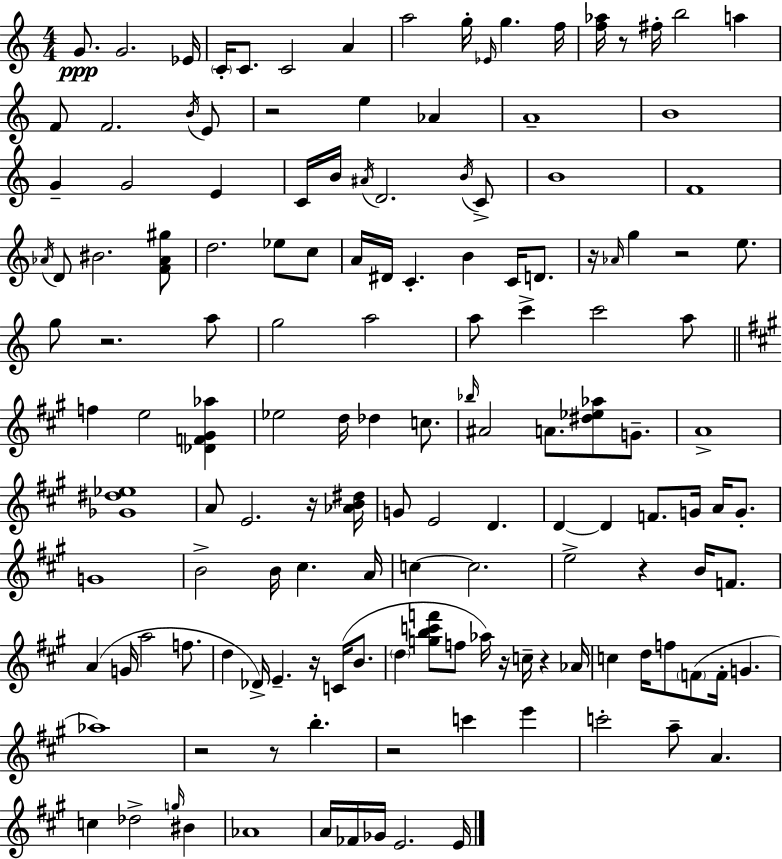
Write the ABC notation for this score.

X:1
T:
M:4/4
L:1/8
K:Am
!ppp!G3/2 G6 _E/2 | .C/2 C3/2 C4 A2 | a4 .g/2 {_E/2} g3 f/2 | [f_a]/2 z .^f/2 b4 =a2 |
F F6 {/B/2} E | z4 e2 _A2 | !tenuto!A8 | B8 |
!tenuto!G2 G4 E2 | C/2 B/2 {/^A/2} D6 {/B/2} !accent!C | B8 | F8 |
{/_A/2} D ^B6 [F_A^g] | d6 _e c | A/2 ^D/2 .C3 B2 C/2 =D3/2 | z/2 {_A/2} g2 z4 e3/2 |
g z6 a | g4 a4 | a !accent!c'2 c'4 a ||
K:A
=f2 e4 [_D=FG_a]2 | _e4 d/2 _d2 =c3/2 | {_b/2} ^A4 =A3/2 [^d_e_a] !tenuto!=G3/2 | !accent!A8 |
[_G^d_e]8 | A E6 z/2 [_AB^d]/2 | =G E4 D3 | D2- D2 =F3/2 =G/2 A/2 .=G3/2 |
=G8 | !accent!B4 B/2 c3 A/2 | =c2- =c6 | !accent!e4 z2 B/2 =F3/2 |
(A2 =G/2 a4 =f3/2 | d2 !accent!_D/2) !tenuto!E3 z/2 (=C/2 B3/2 | d2 [=gb=c'=f'] =f _a/2) z/2 !tenuto!=c/2 z2 _A/2 | =c2 d/2 =f (=F .=F/2 =G3 |
_a8) | z4 z .b3 | z4 =c'2 e'2 | .=c'4 !tenuto!a A3 |
=c2 !accent!_d4 {=g/2} ^B2 | _A8 | A/2 _F/2 _G/2 E6 E/2 |]